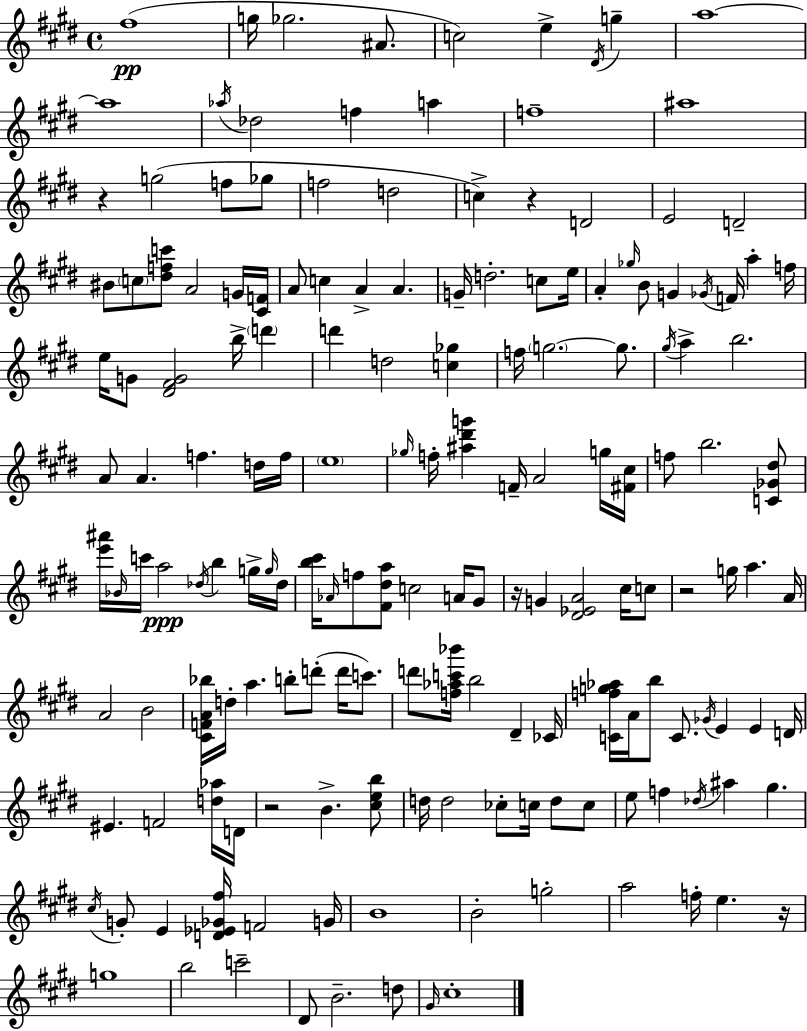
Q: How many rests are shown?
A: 6